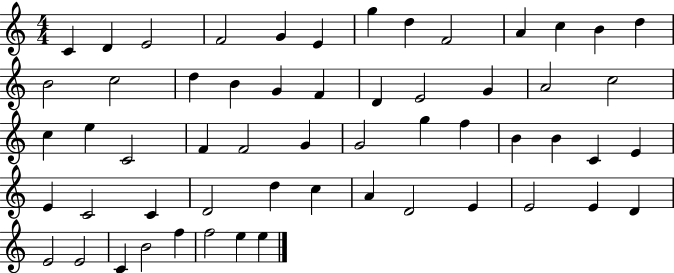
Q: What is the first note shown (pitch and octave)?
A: C4